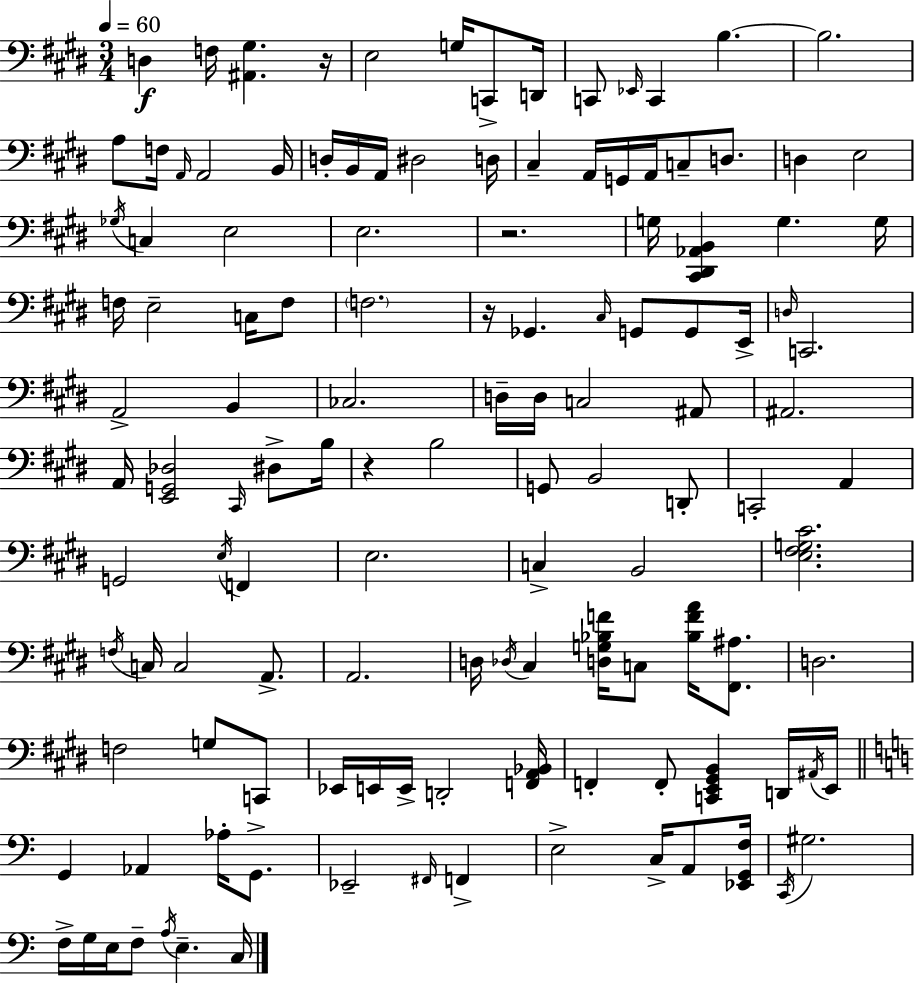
{
  \clef bass
  \numericTimeSignature
  \time 3/4
  \key e \major
  \tempo 4 = 60
  d4\f f16 <ais, gis>4. r16 | e2 g16 c,8-> d,16 | c,8 \grace { ees,16 } c,4 b4.~ | b2. | \break a8 f16 \grace { a,16 } a,2 b,16 | d16-. b,16 a,16 dis2 d16 | cis4-- a,16 g,16 a,16 c8-- d8. | d4 e2 | \break \acciaccatura { ges16 } c4 e2 | e2. | r2. | g16 <cis, dis, aes, b,>4 g4. g16 | \break f16 e2-- c16 f8 | \parenthesize f2. | r16 ges,4. \grace { cis16 } g,8 g,8 e,16-> | \grace { d16 } c,2. | \break a,2-> b,4 | ces2. | d16-- d16 c2 ais,8 | ais,2. | \break a,16 <e, g, des>2 \grace { cis,16 } dis8-> b16 | r4 b2 | g,8 b,2 d,8-. | c,2-. a,4 | \break g,2 \acciaccatura { e16 } f,4 | e2. | c4-> b,2 | <e fis g cis'>2. | \break \acciaccatura { f16 } c16 c2 a,8.-> | a,2. | d16 \acciaccatura { des16 } cis4 <d g bes f'>16 c8 <bes f' a'>16 <fis, ais>8. | d2. | \break f2 g8 c,8 | ees,16 e,16 e,16-> d,2-. <f, a, bes,>16 | f,4-. f,8-. <c, e, gis, b,>4 d,16 \acciaccatura { ais,16 } e,16 | \bar "||" \break \key a \minor g,4 aes,4 aes16-. g,8.-> | ees,2-- \grace { fis,16 } f,4-> | e2-> c16-> a,8 <ees, g, f>16 | \acciaccatura { c,16 } gis2. | \break f16-> g16 e16 f8-- \acciaccatura { a16 } e4.-- c16 | \bar "|."
}